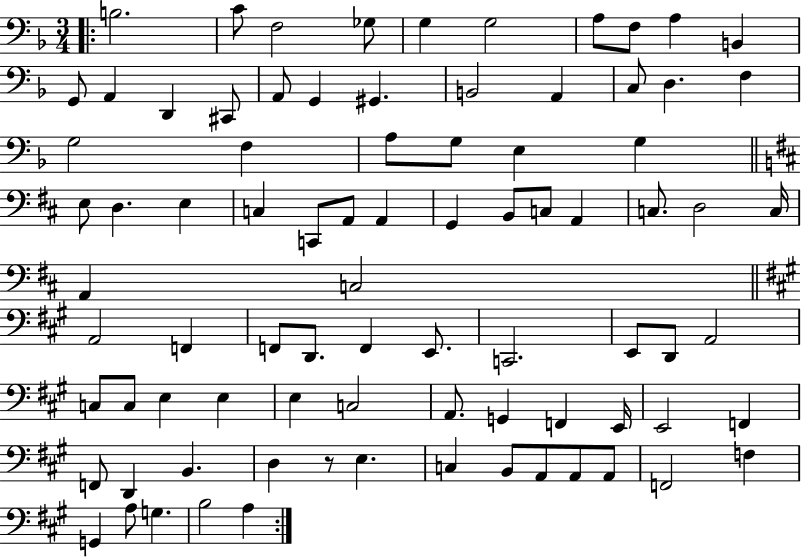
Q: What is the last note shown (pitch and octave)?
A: A3